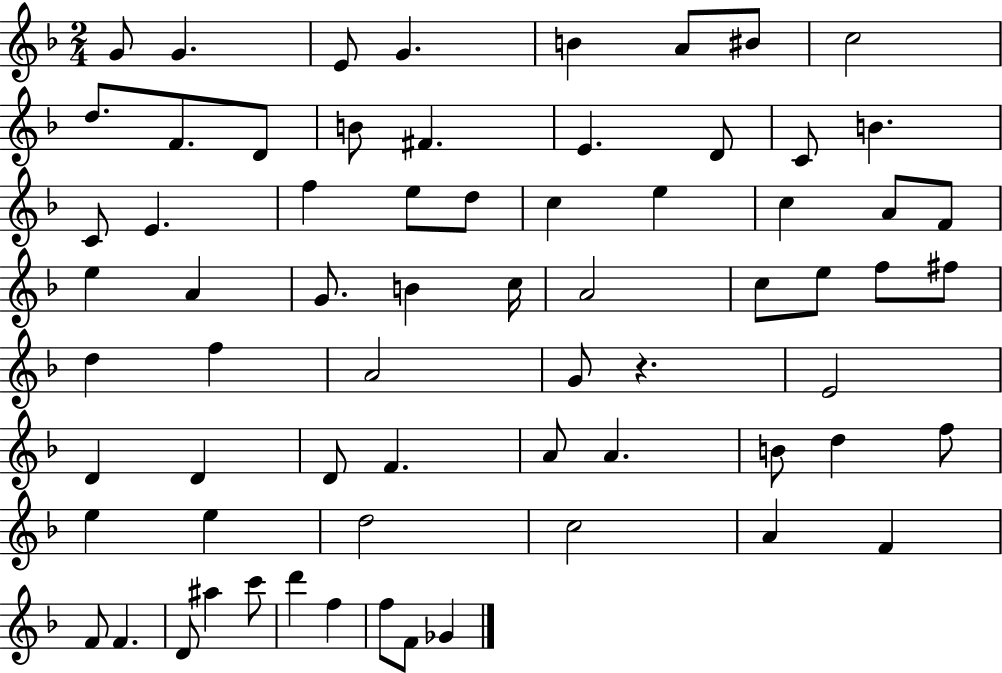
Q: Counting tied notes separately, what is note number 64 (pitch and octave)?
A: F5